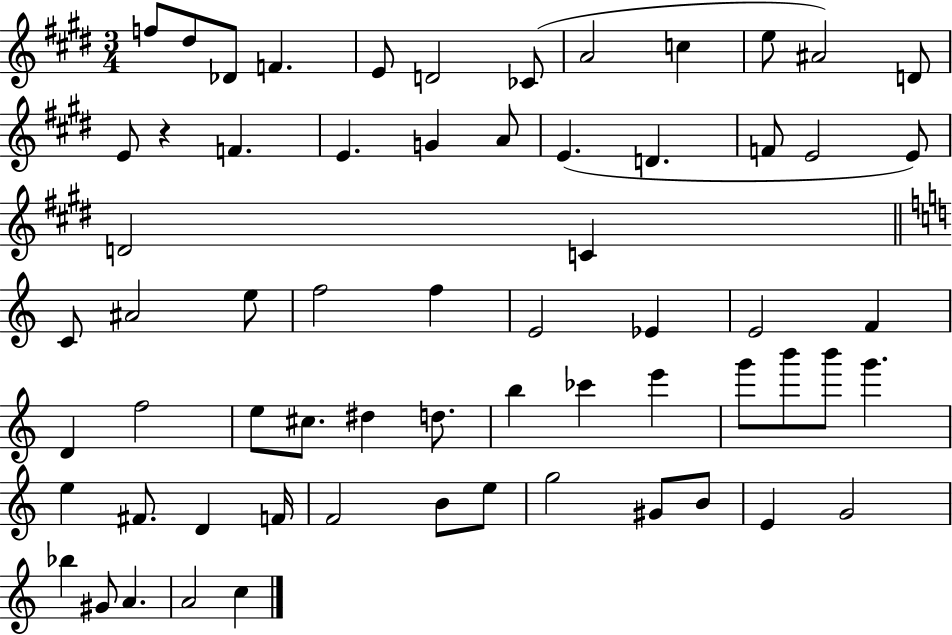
F5/e D#5/e Db4/e F4/q. E4/e D4/h Cb4/e A4/h C5/q E5/e A#4/h D4/e E4/e R/q F4/q. E4/q. G4/q A4/e E4/q. D4/q. F4/e E4/h E4/e D4/h C4/q C4/e A#4/h E5/e F5/h F5/q E4/h Eb4/q E4/h F4/q D4/q F5/h E5/e C#5/e. D#5/q D5/e. B5/q Cb6/q E6/q G6/e B6/e B6/e G6/q. E5/q F#4/e. D4/q F4/s F4/h B4/e E5/e G5/h G#4/e B4/e E4/q G4/h Bb5/q G#4/e A4/q. A4/h C5/q